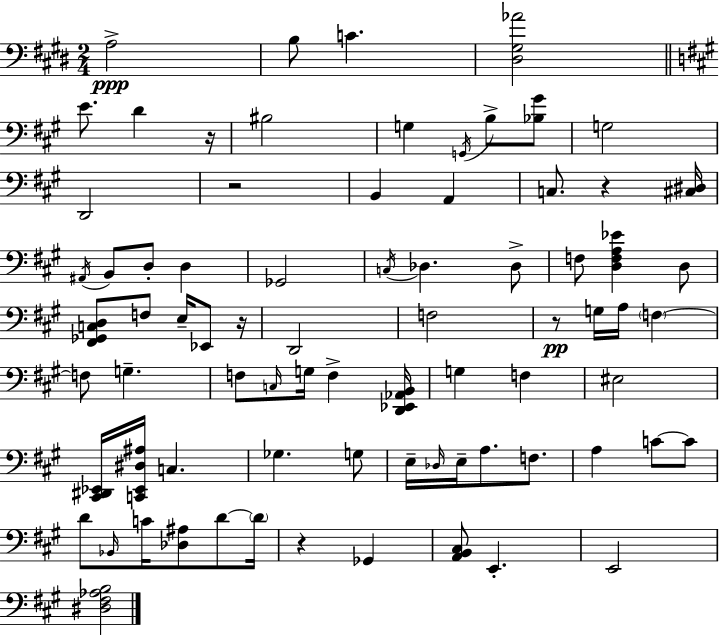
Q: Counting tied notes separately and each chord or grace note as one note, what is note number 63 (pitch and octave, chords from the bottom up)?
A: C4